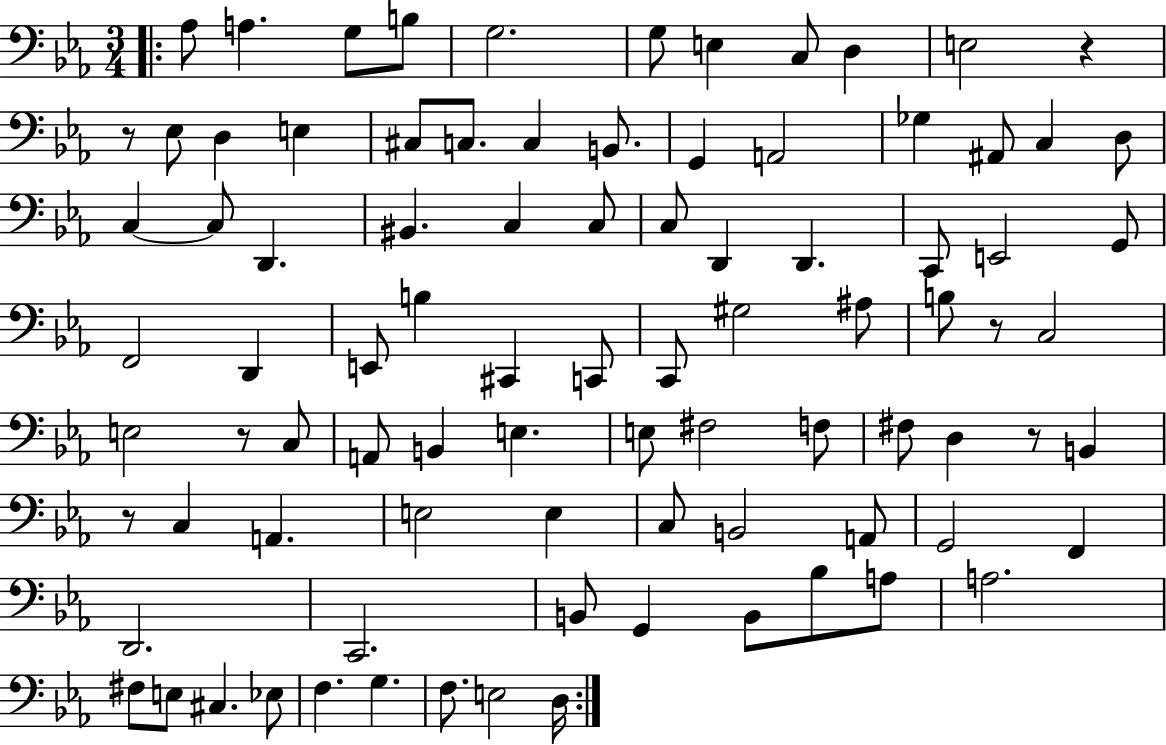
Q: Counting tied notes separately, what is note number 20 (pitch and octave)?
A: Gb3